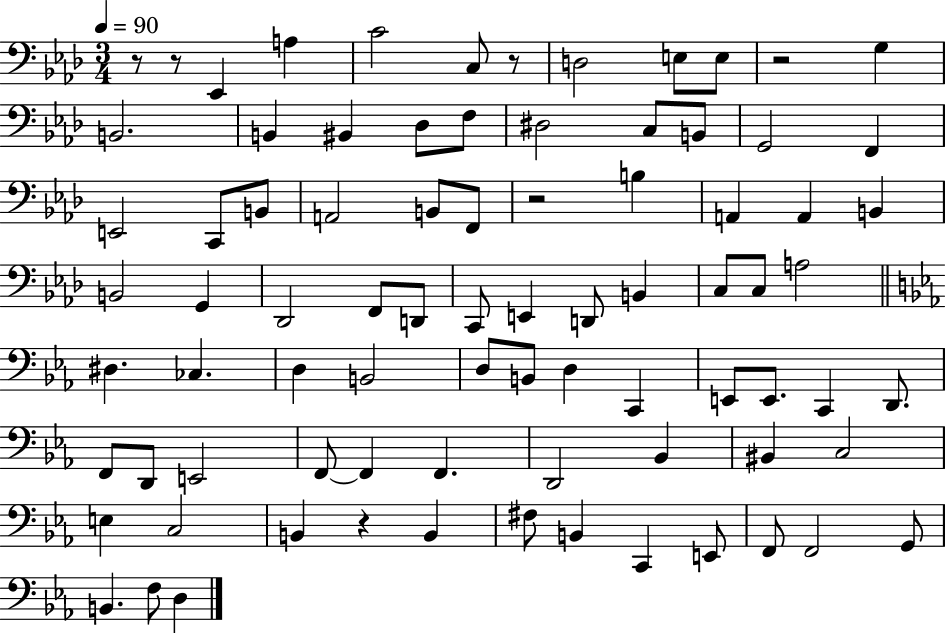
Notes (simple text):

R/e R/e Eb2/q A3/q C4/h C3/e R/e D3/h E3/e E3/e R/h G3/q B2/h. B2/q B#2/q Db3/e F3/e D#3/h C3/e B2/e G2/h F2/q E2/h C2/e B2/e A2/h B2/e F2/e R/h B3/q A2/q A2/q B2/q B2/h G2/q Db2/h F2/e D2/e C2/e E2/q D2/e B2/q C3/e C3/e A3/h D#3/q. Cb3/q. D3/q B2/h D3/e B2/e D3/q C2/q E2/e E2/e. C2/q D2/e. F2/e D2/e E2/h F2/e F2/q F2/q. D2/h Bb2/q B#2/q C3/h E3/q C3/h B2/q R/q B2/q F#3/e B2/q C2/q E2/e F2/e F2/h G2/e B2/q. F3/e D3/q